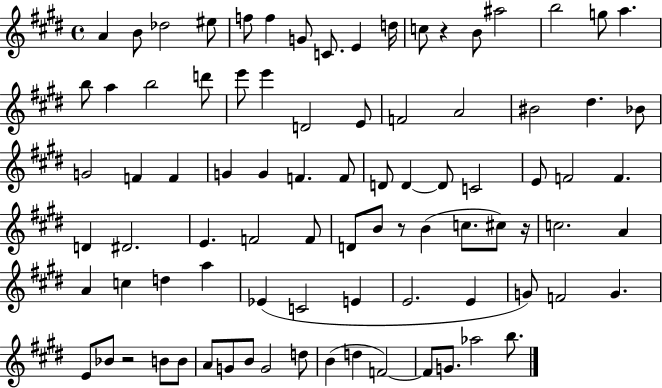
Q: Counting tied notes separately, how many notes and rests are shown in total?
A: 87